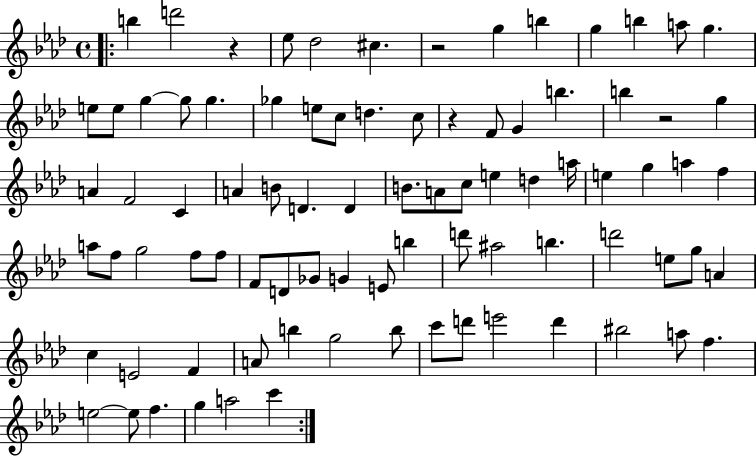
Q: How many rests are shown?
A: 4